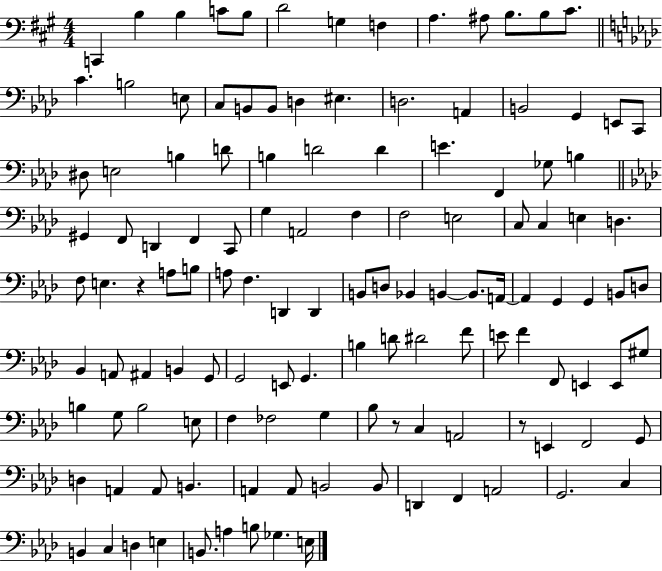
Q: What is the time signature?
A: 4/4